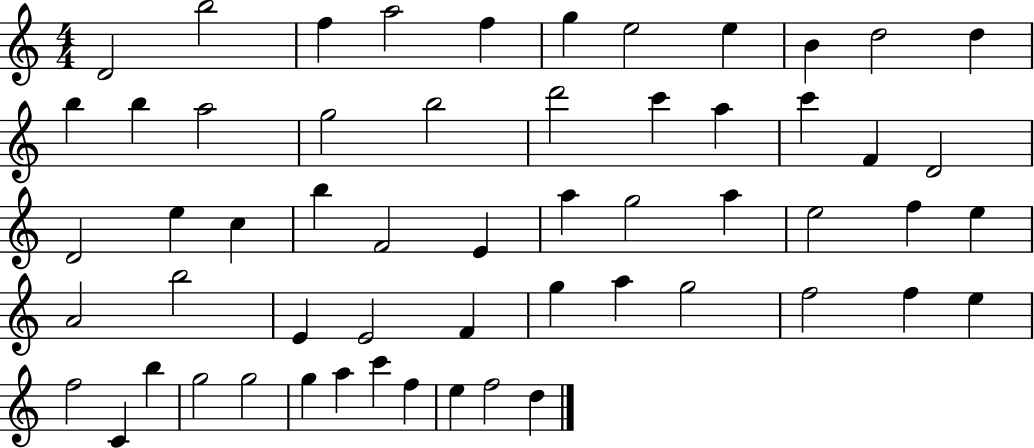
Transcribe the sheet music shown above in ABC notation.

X:1
T:
M:4/4
L:1/8
K:C
D4 b4 | f2 a4 f2 | g2 e4 e2 | B2 d4 d2 |
b2 b2 a4 | g4 b4 | d'4 c'2 a2 | c'2 F2 D4 |
D4 e2 c2 | b2 F4 E2 | a2 g4 a2 | e4 f2 e2 |
A4 b4 | E2 E4 F2 | g2 a2 g4 | f4 f2 e2 |
f4 C2 b2 | g4 g4 | g2 a2 c'2 f2 | e2 f4 d2 |]